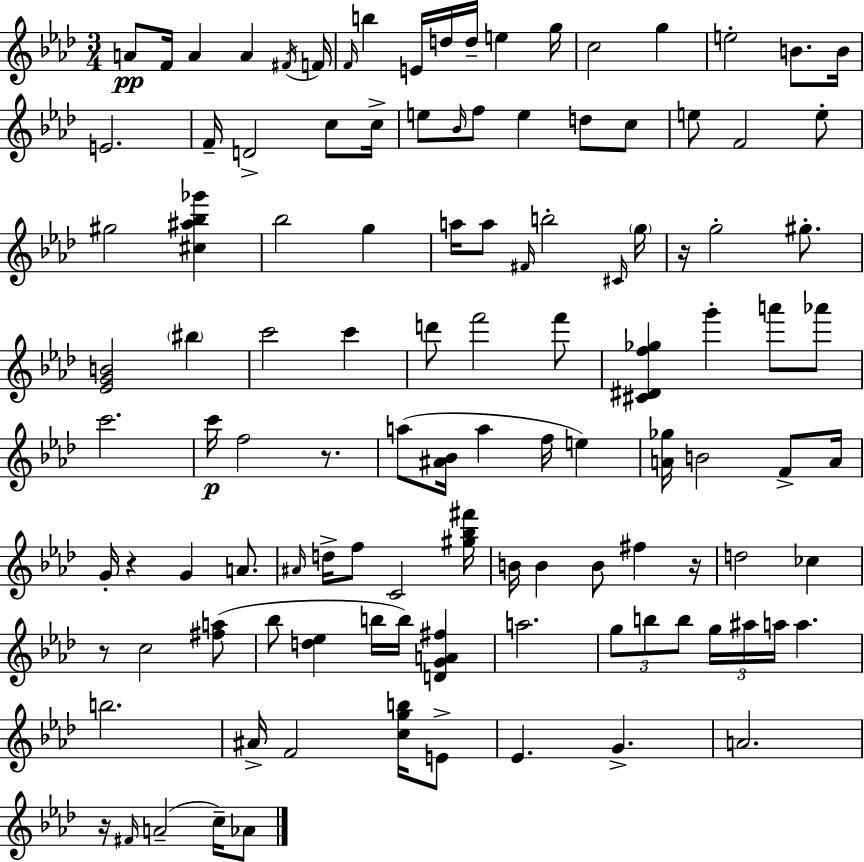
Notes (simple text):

A4/e F4/s A4/q A4/q {F#4/s} F4/s {F4/s} B5/q E4/s D5/s D5/s E5/q G5/s C5/h G5/q E5/h B4/e. B4/s E4/h. F4/s D4/h C5/e C5/s E5/e {Bb4/s} F5/e E5/q D5/e C5/e E5/e F4/h E5/e G#5/h [C#5,A#5,Bb5,Gb6]/q Bb5/h G5/q A5/s A5/e {F#4/s} B5/h {C#4/s} G5/s R/s G5/h G#5/e. [Eb4,G4,B4]/h B#5/q C6/h C6/q D6/e F6/h F6/e [C#4,D#4,F5,Gb5]/q G6/q A6/e Ab6/e C6/h. C6/s F5/h R/e. A5/e [A#4,Bb4]/s A5/q F5/s E5/q [A4,Gb5]/s B4/h F4/e A4/s G4/s R/q G4/q A4/e. {A#4/s} D5/s F5/e C4/h [G#5,Bb5,F#6]/s B4/s B4/q B4/e F#5/q R/s D5/h Cb5/q R/e C5/h [F#5,A5]/e Bb5/e [D5,Eb5]/q B5/s B5/s [D4,G4,A4,F#5]/q A5/h. 3(G5/e B5/e B5/e) 3(G5/s A#5/s A5/s) A5/q. B5/h. A#4/s F4/h [C5,G5,B5]/s E4/e Eb4/q. G4/q. A4/h. R/s {F#4/s} A4/h C5/s Ab4/e